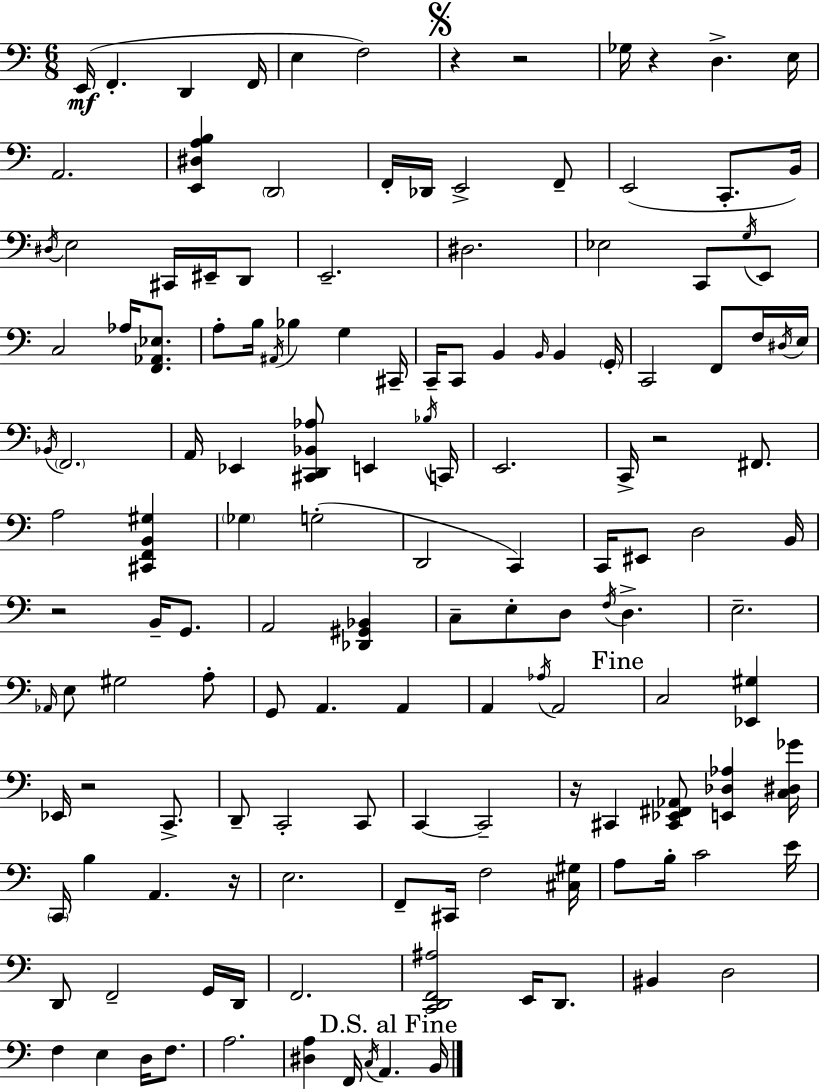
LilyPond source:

{
  \clef bass
  \numericTimeSignature
  \time 6/8
  \key c \major
  e,16(\mf f,4.-. d,4 f,16 | e4 f2) | \mark \markup { \musicglyph "scripts.segno" } r4 r2 | ges16 r4 d4.-> e16 | \break a,2. | <e, dis a b>4 \parenthesize d,2 | f,16-. des,16 e,2-> f,8-- | e,2( c,8.-. b,16) | \break \acciaccatura { dis16 } e2 cis,16 eis,16-- d,8 | e,2.-- | dis2. | ees2 c,8 \acciaccatura { g16 } e,8 | \break c2 aes16 <f, aes, ees>8. | a8-. b16 \acciaccatura { ais,16 } bes4 g4 cis,16-- | c,16-- c,8 b,4 \grace { b,16 } b,4 \parenthesize g,16-. | c,2 f,8 f16 \acciaccatura { dis16 } e16 | \break \acciaccatura { bes,16 } \parenthesize f,2. | a,16 ees,4 <cis, d, bes, aes>8 e,4 \acciaccatura { bes16 } c,16 | e,2. | c,16-> r2 fis,8. | \break a2 <cis, f, b, gis>4 | \parenthesize ges4 g2-.( | d,2 c,4) | c,16 eis,8 d2 b,16 | \break r2 b,16-- g,8. | a,2 <des, gis, bes,>4 | c8-- e8-. d8 \acciaccatura { f16 } d4.-> | e2.-- | \break \grace { aes,16 } e8 gis2 a8-. | g,8 a,4. a,4 | a,4 \acciaccatura { aes16 } a,2 | \once \override Score.RehearsalMark.break-visibility = #begin-of-line-invisible \once \override Score.RehearsalMark.self-alignment-X = #RIGHT \mark "Fine" c2 <ees, gis>4 | \break ees,16 r2 c,8.-> | d,8-- c,2-. c,8 | c,4~ c,2-- | r16 cis,4 <cis, ees, fis, aes,>8 <e, des aes>4 <c dis ges'>16 | \break \parenthesize c,16 b4 a,4. r16 | e2. | f,8-- cis,16 f2 <cis gis>16 | a8 b16-. c'2 e'16 | \break d,8 f,2-- g,16 d,16 | f,2. | <c, d, f, ais>2 e,16 d,8. | bis,4 d2 | \break f4 e4 d16 f8. | a2. | <dis a>4 f,16 \acciaccatura { c16 } a,4. b,16 | \once \override Score.RehearsalMark.break-visibility = #begin-of-line-invisible \once \override Score.RehearsalMark.self-alignment-X = #RIGHT \mark "D.S. al Fine" \bar "|."
}